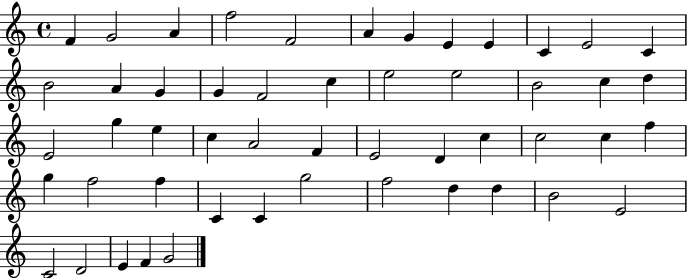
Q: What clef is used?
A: treble